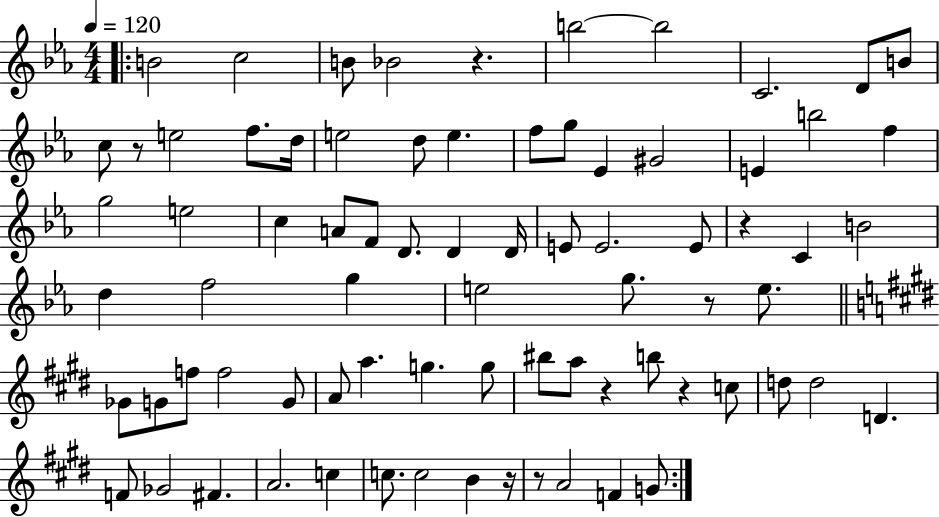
B4/h C5/h B4/e Bb4/h R/q. B5/h B5/h C4/h. D4/e B4/e C5/e R/e E5/h F5/e. D5/s E5/h D5/e E5/q. F5/e G5/e Eb4/q G#4/h E4/q B5/h F5/q G5/h E5/h C5/q A4/e F4/e D4/e. D4/q D4/s E4/e E4/h. E4/e R/q C4/q B4/h D5/q F5/h G5/q E5/h G5/e. R/e E5/e. Gb4/e G4/e F5/e F5/h G4/e A4/e A5/q. G5/q. G5/e B#5/e A5/e R/q B5/e R/q C5/e D5/e D5/h D4/q. F4/e Gb4/h F#4/q. A4/h. C5/q C5/e. C5/h B4/q R/s R/e A4/h F4/q G4/e